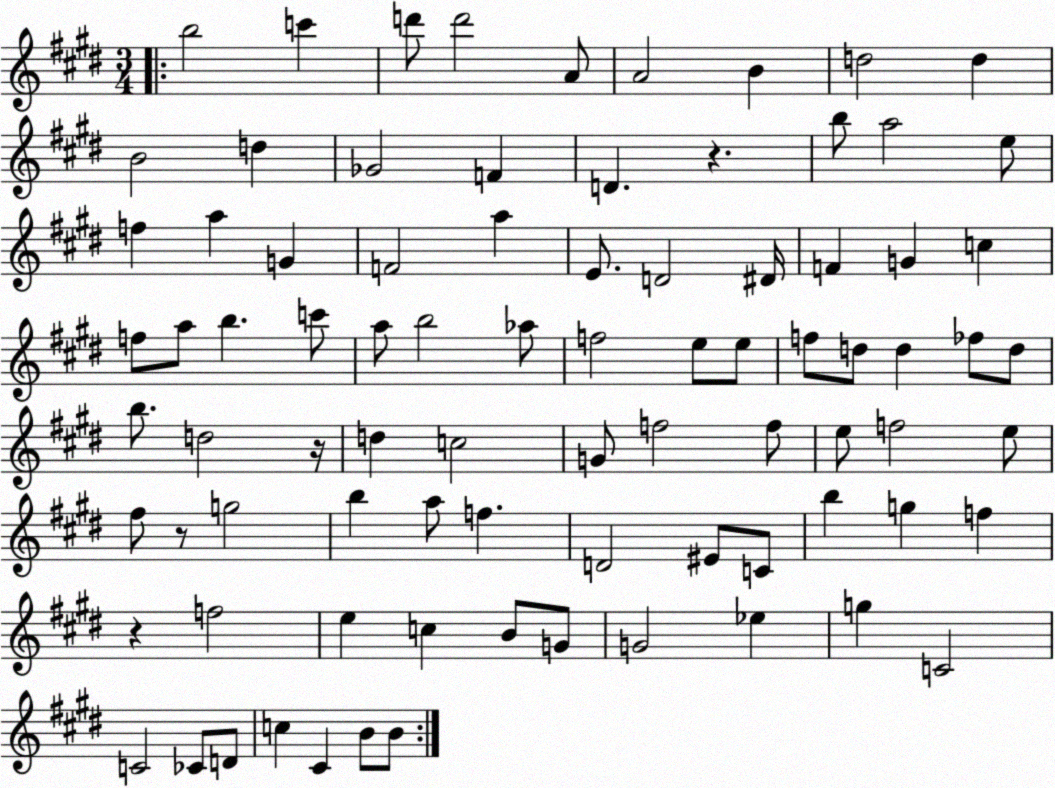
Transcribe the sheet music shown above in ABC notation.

X:1
T:
M:3/4
L:1/8
K:E
|: b4 =c'2 | =d' =d'4 A | A4 B2 | =d4 =d2 |
B4 =d2 | _G4 =F2 | =D3 z3 | b a4 e |
=f2 a2 =G2 | =F4 a2 | E3/2 =D4 ^D/2 | =F2 =G2 =c2 |
=f a b3 =c' | a b4 _a | =f4 e e | =f =d =d2 _f =d |
b3/2 =d4 z/2 | =d2 =c4 | =G =f4 =f | e =f4 e |
f z =g4 | b2 a =f3 | =D4 ^E =C | b2 =g2 =f2 |
z2 =f4 | e2 =c2 B =G | =G4 _e2 | =g2 =C4 |
=C4 _C =D | =c2 ^C2 B B :|